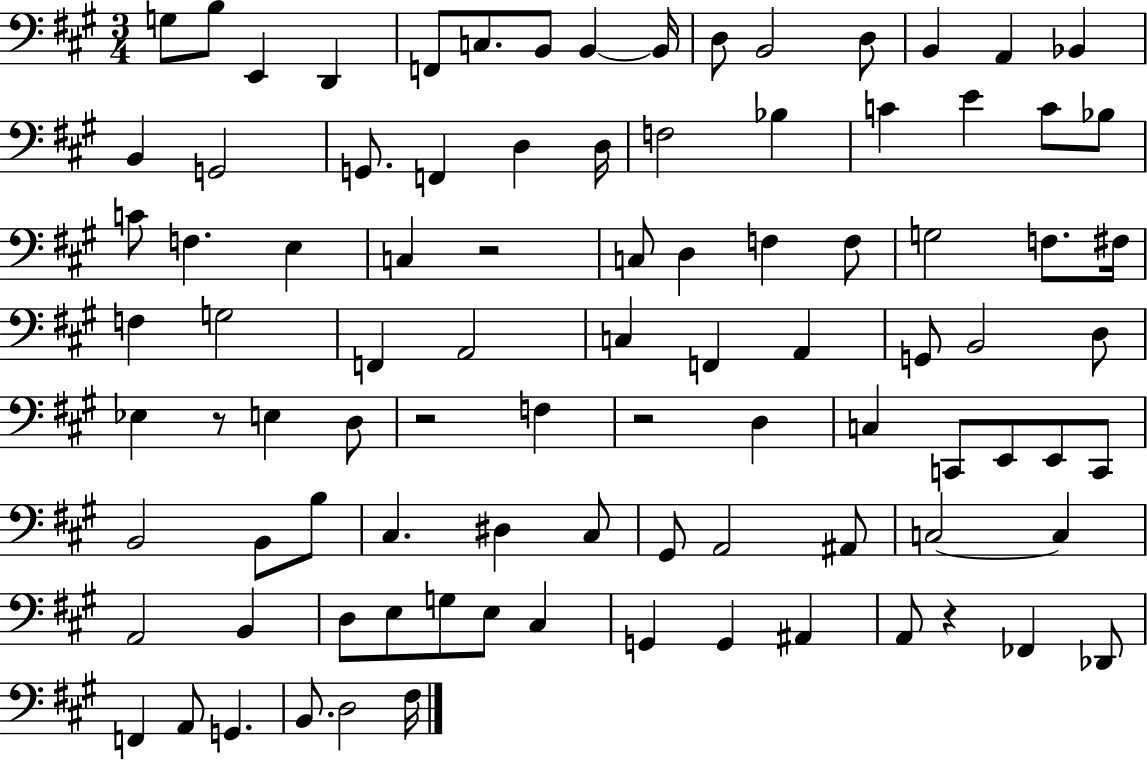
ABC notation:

X:1
T:
M:3/4
L:1/8
K:A clef=bass
=G, B, E,,2 D,,2 | =F,, =C,3/2 B,, B,,2- B,,/2 | D, B,,4 D, | B,,2 A,,2 _B,,2 |
B,,2 =G,,4 | =G,,3/2 =F,,2 D,2 D,/2 | =F,4 _B,2 | =C2 E2 =C _B, |
=C =F,3 E,2 | =C,2 z4 | =C, D,2 =F,2 =F, | =G,4 =F,3/2 ^F,/2 |
=F,2 =G,4 | =F,,2 A,,4 | =C,2 =F,,2 A,,2 | =G,, B,,4 D, |
_E,2 z =E,2 D, | z4 =F,2 | z4 D,2 | =C,2 =C,, E,, E,, =C,, |
B,,4 B,, B, | C,3 ^D,2 C, | G,, A,,4 ^A,, | =C,4- =C,2 |
A,,4 B,,2 | D, E, =G, E, C,2 | =G,,2 =G,,2 ^A,,2 | A,, z2 _F,,2 _D,, |
=F,,2 A,, =G,,3 | B,,3/2 D,4 F,/2 |]